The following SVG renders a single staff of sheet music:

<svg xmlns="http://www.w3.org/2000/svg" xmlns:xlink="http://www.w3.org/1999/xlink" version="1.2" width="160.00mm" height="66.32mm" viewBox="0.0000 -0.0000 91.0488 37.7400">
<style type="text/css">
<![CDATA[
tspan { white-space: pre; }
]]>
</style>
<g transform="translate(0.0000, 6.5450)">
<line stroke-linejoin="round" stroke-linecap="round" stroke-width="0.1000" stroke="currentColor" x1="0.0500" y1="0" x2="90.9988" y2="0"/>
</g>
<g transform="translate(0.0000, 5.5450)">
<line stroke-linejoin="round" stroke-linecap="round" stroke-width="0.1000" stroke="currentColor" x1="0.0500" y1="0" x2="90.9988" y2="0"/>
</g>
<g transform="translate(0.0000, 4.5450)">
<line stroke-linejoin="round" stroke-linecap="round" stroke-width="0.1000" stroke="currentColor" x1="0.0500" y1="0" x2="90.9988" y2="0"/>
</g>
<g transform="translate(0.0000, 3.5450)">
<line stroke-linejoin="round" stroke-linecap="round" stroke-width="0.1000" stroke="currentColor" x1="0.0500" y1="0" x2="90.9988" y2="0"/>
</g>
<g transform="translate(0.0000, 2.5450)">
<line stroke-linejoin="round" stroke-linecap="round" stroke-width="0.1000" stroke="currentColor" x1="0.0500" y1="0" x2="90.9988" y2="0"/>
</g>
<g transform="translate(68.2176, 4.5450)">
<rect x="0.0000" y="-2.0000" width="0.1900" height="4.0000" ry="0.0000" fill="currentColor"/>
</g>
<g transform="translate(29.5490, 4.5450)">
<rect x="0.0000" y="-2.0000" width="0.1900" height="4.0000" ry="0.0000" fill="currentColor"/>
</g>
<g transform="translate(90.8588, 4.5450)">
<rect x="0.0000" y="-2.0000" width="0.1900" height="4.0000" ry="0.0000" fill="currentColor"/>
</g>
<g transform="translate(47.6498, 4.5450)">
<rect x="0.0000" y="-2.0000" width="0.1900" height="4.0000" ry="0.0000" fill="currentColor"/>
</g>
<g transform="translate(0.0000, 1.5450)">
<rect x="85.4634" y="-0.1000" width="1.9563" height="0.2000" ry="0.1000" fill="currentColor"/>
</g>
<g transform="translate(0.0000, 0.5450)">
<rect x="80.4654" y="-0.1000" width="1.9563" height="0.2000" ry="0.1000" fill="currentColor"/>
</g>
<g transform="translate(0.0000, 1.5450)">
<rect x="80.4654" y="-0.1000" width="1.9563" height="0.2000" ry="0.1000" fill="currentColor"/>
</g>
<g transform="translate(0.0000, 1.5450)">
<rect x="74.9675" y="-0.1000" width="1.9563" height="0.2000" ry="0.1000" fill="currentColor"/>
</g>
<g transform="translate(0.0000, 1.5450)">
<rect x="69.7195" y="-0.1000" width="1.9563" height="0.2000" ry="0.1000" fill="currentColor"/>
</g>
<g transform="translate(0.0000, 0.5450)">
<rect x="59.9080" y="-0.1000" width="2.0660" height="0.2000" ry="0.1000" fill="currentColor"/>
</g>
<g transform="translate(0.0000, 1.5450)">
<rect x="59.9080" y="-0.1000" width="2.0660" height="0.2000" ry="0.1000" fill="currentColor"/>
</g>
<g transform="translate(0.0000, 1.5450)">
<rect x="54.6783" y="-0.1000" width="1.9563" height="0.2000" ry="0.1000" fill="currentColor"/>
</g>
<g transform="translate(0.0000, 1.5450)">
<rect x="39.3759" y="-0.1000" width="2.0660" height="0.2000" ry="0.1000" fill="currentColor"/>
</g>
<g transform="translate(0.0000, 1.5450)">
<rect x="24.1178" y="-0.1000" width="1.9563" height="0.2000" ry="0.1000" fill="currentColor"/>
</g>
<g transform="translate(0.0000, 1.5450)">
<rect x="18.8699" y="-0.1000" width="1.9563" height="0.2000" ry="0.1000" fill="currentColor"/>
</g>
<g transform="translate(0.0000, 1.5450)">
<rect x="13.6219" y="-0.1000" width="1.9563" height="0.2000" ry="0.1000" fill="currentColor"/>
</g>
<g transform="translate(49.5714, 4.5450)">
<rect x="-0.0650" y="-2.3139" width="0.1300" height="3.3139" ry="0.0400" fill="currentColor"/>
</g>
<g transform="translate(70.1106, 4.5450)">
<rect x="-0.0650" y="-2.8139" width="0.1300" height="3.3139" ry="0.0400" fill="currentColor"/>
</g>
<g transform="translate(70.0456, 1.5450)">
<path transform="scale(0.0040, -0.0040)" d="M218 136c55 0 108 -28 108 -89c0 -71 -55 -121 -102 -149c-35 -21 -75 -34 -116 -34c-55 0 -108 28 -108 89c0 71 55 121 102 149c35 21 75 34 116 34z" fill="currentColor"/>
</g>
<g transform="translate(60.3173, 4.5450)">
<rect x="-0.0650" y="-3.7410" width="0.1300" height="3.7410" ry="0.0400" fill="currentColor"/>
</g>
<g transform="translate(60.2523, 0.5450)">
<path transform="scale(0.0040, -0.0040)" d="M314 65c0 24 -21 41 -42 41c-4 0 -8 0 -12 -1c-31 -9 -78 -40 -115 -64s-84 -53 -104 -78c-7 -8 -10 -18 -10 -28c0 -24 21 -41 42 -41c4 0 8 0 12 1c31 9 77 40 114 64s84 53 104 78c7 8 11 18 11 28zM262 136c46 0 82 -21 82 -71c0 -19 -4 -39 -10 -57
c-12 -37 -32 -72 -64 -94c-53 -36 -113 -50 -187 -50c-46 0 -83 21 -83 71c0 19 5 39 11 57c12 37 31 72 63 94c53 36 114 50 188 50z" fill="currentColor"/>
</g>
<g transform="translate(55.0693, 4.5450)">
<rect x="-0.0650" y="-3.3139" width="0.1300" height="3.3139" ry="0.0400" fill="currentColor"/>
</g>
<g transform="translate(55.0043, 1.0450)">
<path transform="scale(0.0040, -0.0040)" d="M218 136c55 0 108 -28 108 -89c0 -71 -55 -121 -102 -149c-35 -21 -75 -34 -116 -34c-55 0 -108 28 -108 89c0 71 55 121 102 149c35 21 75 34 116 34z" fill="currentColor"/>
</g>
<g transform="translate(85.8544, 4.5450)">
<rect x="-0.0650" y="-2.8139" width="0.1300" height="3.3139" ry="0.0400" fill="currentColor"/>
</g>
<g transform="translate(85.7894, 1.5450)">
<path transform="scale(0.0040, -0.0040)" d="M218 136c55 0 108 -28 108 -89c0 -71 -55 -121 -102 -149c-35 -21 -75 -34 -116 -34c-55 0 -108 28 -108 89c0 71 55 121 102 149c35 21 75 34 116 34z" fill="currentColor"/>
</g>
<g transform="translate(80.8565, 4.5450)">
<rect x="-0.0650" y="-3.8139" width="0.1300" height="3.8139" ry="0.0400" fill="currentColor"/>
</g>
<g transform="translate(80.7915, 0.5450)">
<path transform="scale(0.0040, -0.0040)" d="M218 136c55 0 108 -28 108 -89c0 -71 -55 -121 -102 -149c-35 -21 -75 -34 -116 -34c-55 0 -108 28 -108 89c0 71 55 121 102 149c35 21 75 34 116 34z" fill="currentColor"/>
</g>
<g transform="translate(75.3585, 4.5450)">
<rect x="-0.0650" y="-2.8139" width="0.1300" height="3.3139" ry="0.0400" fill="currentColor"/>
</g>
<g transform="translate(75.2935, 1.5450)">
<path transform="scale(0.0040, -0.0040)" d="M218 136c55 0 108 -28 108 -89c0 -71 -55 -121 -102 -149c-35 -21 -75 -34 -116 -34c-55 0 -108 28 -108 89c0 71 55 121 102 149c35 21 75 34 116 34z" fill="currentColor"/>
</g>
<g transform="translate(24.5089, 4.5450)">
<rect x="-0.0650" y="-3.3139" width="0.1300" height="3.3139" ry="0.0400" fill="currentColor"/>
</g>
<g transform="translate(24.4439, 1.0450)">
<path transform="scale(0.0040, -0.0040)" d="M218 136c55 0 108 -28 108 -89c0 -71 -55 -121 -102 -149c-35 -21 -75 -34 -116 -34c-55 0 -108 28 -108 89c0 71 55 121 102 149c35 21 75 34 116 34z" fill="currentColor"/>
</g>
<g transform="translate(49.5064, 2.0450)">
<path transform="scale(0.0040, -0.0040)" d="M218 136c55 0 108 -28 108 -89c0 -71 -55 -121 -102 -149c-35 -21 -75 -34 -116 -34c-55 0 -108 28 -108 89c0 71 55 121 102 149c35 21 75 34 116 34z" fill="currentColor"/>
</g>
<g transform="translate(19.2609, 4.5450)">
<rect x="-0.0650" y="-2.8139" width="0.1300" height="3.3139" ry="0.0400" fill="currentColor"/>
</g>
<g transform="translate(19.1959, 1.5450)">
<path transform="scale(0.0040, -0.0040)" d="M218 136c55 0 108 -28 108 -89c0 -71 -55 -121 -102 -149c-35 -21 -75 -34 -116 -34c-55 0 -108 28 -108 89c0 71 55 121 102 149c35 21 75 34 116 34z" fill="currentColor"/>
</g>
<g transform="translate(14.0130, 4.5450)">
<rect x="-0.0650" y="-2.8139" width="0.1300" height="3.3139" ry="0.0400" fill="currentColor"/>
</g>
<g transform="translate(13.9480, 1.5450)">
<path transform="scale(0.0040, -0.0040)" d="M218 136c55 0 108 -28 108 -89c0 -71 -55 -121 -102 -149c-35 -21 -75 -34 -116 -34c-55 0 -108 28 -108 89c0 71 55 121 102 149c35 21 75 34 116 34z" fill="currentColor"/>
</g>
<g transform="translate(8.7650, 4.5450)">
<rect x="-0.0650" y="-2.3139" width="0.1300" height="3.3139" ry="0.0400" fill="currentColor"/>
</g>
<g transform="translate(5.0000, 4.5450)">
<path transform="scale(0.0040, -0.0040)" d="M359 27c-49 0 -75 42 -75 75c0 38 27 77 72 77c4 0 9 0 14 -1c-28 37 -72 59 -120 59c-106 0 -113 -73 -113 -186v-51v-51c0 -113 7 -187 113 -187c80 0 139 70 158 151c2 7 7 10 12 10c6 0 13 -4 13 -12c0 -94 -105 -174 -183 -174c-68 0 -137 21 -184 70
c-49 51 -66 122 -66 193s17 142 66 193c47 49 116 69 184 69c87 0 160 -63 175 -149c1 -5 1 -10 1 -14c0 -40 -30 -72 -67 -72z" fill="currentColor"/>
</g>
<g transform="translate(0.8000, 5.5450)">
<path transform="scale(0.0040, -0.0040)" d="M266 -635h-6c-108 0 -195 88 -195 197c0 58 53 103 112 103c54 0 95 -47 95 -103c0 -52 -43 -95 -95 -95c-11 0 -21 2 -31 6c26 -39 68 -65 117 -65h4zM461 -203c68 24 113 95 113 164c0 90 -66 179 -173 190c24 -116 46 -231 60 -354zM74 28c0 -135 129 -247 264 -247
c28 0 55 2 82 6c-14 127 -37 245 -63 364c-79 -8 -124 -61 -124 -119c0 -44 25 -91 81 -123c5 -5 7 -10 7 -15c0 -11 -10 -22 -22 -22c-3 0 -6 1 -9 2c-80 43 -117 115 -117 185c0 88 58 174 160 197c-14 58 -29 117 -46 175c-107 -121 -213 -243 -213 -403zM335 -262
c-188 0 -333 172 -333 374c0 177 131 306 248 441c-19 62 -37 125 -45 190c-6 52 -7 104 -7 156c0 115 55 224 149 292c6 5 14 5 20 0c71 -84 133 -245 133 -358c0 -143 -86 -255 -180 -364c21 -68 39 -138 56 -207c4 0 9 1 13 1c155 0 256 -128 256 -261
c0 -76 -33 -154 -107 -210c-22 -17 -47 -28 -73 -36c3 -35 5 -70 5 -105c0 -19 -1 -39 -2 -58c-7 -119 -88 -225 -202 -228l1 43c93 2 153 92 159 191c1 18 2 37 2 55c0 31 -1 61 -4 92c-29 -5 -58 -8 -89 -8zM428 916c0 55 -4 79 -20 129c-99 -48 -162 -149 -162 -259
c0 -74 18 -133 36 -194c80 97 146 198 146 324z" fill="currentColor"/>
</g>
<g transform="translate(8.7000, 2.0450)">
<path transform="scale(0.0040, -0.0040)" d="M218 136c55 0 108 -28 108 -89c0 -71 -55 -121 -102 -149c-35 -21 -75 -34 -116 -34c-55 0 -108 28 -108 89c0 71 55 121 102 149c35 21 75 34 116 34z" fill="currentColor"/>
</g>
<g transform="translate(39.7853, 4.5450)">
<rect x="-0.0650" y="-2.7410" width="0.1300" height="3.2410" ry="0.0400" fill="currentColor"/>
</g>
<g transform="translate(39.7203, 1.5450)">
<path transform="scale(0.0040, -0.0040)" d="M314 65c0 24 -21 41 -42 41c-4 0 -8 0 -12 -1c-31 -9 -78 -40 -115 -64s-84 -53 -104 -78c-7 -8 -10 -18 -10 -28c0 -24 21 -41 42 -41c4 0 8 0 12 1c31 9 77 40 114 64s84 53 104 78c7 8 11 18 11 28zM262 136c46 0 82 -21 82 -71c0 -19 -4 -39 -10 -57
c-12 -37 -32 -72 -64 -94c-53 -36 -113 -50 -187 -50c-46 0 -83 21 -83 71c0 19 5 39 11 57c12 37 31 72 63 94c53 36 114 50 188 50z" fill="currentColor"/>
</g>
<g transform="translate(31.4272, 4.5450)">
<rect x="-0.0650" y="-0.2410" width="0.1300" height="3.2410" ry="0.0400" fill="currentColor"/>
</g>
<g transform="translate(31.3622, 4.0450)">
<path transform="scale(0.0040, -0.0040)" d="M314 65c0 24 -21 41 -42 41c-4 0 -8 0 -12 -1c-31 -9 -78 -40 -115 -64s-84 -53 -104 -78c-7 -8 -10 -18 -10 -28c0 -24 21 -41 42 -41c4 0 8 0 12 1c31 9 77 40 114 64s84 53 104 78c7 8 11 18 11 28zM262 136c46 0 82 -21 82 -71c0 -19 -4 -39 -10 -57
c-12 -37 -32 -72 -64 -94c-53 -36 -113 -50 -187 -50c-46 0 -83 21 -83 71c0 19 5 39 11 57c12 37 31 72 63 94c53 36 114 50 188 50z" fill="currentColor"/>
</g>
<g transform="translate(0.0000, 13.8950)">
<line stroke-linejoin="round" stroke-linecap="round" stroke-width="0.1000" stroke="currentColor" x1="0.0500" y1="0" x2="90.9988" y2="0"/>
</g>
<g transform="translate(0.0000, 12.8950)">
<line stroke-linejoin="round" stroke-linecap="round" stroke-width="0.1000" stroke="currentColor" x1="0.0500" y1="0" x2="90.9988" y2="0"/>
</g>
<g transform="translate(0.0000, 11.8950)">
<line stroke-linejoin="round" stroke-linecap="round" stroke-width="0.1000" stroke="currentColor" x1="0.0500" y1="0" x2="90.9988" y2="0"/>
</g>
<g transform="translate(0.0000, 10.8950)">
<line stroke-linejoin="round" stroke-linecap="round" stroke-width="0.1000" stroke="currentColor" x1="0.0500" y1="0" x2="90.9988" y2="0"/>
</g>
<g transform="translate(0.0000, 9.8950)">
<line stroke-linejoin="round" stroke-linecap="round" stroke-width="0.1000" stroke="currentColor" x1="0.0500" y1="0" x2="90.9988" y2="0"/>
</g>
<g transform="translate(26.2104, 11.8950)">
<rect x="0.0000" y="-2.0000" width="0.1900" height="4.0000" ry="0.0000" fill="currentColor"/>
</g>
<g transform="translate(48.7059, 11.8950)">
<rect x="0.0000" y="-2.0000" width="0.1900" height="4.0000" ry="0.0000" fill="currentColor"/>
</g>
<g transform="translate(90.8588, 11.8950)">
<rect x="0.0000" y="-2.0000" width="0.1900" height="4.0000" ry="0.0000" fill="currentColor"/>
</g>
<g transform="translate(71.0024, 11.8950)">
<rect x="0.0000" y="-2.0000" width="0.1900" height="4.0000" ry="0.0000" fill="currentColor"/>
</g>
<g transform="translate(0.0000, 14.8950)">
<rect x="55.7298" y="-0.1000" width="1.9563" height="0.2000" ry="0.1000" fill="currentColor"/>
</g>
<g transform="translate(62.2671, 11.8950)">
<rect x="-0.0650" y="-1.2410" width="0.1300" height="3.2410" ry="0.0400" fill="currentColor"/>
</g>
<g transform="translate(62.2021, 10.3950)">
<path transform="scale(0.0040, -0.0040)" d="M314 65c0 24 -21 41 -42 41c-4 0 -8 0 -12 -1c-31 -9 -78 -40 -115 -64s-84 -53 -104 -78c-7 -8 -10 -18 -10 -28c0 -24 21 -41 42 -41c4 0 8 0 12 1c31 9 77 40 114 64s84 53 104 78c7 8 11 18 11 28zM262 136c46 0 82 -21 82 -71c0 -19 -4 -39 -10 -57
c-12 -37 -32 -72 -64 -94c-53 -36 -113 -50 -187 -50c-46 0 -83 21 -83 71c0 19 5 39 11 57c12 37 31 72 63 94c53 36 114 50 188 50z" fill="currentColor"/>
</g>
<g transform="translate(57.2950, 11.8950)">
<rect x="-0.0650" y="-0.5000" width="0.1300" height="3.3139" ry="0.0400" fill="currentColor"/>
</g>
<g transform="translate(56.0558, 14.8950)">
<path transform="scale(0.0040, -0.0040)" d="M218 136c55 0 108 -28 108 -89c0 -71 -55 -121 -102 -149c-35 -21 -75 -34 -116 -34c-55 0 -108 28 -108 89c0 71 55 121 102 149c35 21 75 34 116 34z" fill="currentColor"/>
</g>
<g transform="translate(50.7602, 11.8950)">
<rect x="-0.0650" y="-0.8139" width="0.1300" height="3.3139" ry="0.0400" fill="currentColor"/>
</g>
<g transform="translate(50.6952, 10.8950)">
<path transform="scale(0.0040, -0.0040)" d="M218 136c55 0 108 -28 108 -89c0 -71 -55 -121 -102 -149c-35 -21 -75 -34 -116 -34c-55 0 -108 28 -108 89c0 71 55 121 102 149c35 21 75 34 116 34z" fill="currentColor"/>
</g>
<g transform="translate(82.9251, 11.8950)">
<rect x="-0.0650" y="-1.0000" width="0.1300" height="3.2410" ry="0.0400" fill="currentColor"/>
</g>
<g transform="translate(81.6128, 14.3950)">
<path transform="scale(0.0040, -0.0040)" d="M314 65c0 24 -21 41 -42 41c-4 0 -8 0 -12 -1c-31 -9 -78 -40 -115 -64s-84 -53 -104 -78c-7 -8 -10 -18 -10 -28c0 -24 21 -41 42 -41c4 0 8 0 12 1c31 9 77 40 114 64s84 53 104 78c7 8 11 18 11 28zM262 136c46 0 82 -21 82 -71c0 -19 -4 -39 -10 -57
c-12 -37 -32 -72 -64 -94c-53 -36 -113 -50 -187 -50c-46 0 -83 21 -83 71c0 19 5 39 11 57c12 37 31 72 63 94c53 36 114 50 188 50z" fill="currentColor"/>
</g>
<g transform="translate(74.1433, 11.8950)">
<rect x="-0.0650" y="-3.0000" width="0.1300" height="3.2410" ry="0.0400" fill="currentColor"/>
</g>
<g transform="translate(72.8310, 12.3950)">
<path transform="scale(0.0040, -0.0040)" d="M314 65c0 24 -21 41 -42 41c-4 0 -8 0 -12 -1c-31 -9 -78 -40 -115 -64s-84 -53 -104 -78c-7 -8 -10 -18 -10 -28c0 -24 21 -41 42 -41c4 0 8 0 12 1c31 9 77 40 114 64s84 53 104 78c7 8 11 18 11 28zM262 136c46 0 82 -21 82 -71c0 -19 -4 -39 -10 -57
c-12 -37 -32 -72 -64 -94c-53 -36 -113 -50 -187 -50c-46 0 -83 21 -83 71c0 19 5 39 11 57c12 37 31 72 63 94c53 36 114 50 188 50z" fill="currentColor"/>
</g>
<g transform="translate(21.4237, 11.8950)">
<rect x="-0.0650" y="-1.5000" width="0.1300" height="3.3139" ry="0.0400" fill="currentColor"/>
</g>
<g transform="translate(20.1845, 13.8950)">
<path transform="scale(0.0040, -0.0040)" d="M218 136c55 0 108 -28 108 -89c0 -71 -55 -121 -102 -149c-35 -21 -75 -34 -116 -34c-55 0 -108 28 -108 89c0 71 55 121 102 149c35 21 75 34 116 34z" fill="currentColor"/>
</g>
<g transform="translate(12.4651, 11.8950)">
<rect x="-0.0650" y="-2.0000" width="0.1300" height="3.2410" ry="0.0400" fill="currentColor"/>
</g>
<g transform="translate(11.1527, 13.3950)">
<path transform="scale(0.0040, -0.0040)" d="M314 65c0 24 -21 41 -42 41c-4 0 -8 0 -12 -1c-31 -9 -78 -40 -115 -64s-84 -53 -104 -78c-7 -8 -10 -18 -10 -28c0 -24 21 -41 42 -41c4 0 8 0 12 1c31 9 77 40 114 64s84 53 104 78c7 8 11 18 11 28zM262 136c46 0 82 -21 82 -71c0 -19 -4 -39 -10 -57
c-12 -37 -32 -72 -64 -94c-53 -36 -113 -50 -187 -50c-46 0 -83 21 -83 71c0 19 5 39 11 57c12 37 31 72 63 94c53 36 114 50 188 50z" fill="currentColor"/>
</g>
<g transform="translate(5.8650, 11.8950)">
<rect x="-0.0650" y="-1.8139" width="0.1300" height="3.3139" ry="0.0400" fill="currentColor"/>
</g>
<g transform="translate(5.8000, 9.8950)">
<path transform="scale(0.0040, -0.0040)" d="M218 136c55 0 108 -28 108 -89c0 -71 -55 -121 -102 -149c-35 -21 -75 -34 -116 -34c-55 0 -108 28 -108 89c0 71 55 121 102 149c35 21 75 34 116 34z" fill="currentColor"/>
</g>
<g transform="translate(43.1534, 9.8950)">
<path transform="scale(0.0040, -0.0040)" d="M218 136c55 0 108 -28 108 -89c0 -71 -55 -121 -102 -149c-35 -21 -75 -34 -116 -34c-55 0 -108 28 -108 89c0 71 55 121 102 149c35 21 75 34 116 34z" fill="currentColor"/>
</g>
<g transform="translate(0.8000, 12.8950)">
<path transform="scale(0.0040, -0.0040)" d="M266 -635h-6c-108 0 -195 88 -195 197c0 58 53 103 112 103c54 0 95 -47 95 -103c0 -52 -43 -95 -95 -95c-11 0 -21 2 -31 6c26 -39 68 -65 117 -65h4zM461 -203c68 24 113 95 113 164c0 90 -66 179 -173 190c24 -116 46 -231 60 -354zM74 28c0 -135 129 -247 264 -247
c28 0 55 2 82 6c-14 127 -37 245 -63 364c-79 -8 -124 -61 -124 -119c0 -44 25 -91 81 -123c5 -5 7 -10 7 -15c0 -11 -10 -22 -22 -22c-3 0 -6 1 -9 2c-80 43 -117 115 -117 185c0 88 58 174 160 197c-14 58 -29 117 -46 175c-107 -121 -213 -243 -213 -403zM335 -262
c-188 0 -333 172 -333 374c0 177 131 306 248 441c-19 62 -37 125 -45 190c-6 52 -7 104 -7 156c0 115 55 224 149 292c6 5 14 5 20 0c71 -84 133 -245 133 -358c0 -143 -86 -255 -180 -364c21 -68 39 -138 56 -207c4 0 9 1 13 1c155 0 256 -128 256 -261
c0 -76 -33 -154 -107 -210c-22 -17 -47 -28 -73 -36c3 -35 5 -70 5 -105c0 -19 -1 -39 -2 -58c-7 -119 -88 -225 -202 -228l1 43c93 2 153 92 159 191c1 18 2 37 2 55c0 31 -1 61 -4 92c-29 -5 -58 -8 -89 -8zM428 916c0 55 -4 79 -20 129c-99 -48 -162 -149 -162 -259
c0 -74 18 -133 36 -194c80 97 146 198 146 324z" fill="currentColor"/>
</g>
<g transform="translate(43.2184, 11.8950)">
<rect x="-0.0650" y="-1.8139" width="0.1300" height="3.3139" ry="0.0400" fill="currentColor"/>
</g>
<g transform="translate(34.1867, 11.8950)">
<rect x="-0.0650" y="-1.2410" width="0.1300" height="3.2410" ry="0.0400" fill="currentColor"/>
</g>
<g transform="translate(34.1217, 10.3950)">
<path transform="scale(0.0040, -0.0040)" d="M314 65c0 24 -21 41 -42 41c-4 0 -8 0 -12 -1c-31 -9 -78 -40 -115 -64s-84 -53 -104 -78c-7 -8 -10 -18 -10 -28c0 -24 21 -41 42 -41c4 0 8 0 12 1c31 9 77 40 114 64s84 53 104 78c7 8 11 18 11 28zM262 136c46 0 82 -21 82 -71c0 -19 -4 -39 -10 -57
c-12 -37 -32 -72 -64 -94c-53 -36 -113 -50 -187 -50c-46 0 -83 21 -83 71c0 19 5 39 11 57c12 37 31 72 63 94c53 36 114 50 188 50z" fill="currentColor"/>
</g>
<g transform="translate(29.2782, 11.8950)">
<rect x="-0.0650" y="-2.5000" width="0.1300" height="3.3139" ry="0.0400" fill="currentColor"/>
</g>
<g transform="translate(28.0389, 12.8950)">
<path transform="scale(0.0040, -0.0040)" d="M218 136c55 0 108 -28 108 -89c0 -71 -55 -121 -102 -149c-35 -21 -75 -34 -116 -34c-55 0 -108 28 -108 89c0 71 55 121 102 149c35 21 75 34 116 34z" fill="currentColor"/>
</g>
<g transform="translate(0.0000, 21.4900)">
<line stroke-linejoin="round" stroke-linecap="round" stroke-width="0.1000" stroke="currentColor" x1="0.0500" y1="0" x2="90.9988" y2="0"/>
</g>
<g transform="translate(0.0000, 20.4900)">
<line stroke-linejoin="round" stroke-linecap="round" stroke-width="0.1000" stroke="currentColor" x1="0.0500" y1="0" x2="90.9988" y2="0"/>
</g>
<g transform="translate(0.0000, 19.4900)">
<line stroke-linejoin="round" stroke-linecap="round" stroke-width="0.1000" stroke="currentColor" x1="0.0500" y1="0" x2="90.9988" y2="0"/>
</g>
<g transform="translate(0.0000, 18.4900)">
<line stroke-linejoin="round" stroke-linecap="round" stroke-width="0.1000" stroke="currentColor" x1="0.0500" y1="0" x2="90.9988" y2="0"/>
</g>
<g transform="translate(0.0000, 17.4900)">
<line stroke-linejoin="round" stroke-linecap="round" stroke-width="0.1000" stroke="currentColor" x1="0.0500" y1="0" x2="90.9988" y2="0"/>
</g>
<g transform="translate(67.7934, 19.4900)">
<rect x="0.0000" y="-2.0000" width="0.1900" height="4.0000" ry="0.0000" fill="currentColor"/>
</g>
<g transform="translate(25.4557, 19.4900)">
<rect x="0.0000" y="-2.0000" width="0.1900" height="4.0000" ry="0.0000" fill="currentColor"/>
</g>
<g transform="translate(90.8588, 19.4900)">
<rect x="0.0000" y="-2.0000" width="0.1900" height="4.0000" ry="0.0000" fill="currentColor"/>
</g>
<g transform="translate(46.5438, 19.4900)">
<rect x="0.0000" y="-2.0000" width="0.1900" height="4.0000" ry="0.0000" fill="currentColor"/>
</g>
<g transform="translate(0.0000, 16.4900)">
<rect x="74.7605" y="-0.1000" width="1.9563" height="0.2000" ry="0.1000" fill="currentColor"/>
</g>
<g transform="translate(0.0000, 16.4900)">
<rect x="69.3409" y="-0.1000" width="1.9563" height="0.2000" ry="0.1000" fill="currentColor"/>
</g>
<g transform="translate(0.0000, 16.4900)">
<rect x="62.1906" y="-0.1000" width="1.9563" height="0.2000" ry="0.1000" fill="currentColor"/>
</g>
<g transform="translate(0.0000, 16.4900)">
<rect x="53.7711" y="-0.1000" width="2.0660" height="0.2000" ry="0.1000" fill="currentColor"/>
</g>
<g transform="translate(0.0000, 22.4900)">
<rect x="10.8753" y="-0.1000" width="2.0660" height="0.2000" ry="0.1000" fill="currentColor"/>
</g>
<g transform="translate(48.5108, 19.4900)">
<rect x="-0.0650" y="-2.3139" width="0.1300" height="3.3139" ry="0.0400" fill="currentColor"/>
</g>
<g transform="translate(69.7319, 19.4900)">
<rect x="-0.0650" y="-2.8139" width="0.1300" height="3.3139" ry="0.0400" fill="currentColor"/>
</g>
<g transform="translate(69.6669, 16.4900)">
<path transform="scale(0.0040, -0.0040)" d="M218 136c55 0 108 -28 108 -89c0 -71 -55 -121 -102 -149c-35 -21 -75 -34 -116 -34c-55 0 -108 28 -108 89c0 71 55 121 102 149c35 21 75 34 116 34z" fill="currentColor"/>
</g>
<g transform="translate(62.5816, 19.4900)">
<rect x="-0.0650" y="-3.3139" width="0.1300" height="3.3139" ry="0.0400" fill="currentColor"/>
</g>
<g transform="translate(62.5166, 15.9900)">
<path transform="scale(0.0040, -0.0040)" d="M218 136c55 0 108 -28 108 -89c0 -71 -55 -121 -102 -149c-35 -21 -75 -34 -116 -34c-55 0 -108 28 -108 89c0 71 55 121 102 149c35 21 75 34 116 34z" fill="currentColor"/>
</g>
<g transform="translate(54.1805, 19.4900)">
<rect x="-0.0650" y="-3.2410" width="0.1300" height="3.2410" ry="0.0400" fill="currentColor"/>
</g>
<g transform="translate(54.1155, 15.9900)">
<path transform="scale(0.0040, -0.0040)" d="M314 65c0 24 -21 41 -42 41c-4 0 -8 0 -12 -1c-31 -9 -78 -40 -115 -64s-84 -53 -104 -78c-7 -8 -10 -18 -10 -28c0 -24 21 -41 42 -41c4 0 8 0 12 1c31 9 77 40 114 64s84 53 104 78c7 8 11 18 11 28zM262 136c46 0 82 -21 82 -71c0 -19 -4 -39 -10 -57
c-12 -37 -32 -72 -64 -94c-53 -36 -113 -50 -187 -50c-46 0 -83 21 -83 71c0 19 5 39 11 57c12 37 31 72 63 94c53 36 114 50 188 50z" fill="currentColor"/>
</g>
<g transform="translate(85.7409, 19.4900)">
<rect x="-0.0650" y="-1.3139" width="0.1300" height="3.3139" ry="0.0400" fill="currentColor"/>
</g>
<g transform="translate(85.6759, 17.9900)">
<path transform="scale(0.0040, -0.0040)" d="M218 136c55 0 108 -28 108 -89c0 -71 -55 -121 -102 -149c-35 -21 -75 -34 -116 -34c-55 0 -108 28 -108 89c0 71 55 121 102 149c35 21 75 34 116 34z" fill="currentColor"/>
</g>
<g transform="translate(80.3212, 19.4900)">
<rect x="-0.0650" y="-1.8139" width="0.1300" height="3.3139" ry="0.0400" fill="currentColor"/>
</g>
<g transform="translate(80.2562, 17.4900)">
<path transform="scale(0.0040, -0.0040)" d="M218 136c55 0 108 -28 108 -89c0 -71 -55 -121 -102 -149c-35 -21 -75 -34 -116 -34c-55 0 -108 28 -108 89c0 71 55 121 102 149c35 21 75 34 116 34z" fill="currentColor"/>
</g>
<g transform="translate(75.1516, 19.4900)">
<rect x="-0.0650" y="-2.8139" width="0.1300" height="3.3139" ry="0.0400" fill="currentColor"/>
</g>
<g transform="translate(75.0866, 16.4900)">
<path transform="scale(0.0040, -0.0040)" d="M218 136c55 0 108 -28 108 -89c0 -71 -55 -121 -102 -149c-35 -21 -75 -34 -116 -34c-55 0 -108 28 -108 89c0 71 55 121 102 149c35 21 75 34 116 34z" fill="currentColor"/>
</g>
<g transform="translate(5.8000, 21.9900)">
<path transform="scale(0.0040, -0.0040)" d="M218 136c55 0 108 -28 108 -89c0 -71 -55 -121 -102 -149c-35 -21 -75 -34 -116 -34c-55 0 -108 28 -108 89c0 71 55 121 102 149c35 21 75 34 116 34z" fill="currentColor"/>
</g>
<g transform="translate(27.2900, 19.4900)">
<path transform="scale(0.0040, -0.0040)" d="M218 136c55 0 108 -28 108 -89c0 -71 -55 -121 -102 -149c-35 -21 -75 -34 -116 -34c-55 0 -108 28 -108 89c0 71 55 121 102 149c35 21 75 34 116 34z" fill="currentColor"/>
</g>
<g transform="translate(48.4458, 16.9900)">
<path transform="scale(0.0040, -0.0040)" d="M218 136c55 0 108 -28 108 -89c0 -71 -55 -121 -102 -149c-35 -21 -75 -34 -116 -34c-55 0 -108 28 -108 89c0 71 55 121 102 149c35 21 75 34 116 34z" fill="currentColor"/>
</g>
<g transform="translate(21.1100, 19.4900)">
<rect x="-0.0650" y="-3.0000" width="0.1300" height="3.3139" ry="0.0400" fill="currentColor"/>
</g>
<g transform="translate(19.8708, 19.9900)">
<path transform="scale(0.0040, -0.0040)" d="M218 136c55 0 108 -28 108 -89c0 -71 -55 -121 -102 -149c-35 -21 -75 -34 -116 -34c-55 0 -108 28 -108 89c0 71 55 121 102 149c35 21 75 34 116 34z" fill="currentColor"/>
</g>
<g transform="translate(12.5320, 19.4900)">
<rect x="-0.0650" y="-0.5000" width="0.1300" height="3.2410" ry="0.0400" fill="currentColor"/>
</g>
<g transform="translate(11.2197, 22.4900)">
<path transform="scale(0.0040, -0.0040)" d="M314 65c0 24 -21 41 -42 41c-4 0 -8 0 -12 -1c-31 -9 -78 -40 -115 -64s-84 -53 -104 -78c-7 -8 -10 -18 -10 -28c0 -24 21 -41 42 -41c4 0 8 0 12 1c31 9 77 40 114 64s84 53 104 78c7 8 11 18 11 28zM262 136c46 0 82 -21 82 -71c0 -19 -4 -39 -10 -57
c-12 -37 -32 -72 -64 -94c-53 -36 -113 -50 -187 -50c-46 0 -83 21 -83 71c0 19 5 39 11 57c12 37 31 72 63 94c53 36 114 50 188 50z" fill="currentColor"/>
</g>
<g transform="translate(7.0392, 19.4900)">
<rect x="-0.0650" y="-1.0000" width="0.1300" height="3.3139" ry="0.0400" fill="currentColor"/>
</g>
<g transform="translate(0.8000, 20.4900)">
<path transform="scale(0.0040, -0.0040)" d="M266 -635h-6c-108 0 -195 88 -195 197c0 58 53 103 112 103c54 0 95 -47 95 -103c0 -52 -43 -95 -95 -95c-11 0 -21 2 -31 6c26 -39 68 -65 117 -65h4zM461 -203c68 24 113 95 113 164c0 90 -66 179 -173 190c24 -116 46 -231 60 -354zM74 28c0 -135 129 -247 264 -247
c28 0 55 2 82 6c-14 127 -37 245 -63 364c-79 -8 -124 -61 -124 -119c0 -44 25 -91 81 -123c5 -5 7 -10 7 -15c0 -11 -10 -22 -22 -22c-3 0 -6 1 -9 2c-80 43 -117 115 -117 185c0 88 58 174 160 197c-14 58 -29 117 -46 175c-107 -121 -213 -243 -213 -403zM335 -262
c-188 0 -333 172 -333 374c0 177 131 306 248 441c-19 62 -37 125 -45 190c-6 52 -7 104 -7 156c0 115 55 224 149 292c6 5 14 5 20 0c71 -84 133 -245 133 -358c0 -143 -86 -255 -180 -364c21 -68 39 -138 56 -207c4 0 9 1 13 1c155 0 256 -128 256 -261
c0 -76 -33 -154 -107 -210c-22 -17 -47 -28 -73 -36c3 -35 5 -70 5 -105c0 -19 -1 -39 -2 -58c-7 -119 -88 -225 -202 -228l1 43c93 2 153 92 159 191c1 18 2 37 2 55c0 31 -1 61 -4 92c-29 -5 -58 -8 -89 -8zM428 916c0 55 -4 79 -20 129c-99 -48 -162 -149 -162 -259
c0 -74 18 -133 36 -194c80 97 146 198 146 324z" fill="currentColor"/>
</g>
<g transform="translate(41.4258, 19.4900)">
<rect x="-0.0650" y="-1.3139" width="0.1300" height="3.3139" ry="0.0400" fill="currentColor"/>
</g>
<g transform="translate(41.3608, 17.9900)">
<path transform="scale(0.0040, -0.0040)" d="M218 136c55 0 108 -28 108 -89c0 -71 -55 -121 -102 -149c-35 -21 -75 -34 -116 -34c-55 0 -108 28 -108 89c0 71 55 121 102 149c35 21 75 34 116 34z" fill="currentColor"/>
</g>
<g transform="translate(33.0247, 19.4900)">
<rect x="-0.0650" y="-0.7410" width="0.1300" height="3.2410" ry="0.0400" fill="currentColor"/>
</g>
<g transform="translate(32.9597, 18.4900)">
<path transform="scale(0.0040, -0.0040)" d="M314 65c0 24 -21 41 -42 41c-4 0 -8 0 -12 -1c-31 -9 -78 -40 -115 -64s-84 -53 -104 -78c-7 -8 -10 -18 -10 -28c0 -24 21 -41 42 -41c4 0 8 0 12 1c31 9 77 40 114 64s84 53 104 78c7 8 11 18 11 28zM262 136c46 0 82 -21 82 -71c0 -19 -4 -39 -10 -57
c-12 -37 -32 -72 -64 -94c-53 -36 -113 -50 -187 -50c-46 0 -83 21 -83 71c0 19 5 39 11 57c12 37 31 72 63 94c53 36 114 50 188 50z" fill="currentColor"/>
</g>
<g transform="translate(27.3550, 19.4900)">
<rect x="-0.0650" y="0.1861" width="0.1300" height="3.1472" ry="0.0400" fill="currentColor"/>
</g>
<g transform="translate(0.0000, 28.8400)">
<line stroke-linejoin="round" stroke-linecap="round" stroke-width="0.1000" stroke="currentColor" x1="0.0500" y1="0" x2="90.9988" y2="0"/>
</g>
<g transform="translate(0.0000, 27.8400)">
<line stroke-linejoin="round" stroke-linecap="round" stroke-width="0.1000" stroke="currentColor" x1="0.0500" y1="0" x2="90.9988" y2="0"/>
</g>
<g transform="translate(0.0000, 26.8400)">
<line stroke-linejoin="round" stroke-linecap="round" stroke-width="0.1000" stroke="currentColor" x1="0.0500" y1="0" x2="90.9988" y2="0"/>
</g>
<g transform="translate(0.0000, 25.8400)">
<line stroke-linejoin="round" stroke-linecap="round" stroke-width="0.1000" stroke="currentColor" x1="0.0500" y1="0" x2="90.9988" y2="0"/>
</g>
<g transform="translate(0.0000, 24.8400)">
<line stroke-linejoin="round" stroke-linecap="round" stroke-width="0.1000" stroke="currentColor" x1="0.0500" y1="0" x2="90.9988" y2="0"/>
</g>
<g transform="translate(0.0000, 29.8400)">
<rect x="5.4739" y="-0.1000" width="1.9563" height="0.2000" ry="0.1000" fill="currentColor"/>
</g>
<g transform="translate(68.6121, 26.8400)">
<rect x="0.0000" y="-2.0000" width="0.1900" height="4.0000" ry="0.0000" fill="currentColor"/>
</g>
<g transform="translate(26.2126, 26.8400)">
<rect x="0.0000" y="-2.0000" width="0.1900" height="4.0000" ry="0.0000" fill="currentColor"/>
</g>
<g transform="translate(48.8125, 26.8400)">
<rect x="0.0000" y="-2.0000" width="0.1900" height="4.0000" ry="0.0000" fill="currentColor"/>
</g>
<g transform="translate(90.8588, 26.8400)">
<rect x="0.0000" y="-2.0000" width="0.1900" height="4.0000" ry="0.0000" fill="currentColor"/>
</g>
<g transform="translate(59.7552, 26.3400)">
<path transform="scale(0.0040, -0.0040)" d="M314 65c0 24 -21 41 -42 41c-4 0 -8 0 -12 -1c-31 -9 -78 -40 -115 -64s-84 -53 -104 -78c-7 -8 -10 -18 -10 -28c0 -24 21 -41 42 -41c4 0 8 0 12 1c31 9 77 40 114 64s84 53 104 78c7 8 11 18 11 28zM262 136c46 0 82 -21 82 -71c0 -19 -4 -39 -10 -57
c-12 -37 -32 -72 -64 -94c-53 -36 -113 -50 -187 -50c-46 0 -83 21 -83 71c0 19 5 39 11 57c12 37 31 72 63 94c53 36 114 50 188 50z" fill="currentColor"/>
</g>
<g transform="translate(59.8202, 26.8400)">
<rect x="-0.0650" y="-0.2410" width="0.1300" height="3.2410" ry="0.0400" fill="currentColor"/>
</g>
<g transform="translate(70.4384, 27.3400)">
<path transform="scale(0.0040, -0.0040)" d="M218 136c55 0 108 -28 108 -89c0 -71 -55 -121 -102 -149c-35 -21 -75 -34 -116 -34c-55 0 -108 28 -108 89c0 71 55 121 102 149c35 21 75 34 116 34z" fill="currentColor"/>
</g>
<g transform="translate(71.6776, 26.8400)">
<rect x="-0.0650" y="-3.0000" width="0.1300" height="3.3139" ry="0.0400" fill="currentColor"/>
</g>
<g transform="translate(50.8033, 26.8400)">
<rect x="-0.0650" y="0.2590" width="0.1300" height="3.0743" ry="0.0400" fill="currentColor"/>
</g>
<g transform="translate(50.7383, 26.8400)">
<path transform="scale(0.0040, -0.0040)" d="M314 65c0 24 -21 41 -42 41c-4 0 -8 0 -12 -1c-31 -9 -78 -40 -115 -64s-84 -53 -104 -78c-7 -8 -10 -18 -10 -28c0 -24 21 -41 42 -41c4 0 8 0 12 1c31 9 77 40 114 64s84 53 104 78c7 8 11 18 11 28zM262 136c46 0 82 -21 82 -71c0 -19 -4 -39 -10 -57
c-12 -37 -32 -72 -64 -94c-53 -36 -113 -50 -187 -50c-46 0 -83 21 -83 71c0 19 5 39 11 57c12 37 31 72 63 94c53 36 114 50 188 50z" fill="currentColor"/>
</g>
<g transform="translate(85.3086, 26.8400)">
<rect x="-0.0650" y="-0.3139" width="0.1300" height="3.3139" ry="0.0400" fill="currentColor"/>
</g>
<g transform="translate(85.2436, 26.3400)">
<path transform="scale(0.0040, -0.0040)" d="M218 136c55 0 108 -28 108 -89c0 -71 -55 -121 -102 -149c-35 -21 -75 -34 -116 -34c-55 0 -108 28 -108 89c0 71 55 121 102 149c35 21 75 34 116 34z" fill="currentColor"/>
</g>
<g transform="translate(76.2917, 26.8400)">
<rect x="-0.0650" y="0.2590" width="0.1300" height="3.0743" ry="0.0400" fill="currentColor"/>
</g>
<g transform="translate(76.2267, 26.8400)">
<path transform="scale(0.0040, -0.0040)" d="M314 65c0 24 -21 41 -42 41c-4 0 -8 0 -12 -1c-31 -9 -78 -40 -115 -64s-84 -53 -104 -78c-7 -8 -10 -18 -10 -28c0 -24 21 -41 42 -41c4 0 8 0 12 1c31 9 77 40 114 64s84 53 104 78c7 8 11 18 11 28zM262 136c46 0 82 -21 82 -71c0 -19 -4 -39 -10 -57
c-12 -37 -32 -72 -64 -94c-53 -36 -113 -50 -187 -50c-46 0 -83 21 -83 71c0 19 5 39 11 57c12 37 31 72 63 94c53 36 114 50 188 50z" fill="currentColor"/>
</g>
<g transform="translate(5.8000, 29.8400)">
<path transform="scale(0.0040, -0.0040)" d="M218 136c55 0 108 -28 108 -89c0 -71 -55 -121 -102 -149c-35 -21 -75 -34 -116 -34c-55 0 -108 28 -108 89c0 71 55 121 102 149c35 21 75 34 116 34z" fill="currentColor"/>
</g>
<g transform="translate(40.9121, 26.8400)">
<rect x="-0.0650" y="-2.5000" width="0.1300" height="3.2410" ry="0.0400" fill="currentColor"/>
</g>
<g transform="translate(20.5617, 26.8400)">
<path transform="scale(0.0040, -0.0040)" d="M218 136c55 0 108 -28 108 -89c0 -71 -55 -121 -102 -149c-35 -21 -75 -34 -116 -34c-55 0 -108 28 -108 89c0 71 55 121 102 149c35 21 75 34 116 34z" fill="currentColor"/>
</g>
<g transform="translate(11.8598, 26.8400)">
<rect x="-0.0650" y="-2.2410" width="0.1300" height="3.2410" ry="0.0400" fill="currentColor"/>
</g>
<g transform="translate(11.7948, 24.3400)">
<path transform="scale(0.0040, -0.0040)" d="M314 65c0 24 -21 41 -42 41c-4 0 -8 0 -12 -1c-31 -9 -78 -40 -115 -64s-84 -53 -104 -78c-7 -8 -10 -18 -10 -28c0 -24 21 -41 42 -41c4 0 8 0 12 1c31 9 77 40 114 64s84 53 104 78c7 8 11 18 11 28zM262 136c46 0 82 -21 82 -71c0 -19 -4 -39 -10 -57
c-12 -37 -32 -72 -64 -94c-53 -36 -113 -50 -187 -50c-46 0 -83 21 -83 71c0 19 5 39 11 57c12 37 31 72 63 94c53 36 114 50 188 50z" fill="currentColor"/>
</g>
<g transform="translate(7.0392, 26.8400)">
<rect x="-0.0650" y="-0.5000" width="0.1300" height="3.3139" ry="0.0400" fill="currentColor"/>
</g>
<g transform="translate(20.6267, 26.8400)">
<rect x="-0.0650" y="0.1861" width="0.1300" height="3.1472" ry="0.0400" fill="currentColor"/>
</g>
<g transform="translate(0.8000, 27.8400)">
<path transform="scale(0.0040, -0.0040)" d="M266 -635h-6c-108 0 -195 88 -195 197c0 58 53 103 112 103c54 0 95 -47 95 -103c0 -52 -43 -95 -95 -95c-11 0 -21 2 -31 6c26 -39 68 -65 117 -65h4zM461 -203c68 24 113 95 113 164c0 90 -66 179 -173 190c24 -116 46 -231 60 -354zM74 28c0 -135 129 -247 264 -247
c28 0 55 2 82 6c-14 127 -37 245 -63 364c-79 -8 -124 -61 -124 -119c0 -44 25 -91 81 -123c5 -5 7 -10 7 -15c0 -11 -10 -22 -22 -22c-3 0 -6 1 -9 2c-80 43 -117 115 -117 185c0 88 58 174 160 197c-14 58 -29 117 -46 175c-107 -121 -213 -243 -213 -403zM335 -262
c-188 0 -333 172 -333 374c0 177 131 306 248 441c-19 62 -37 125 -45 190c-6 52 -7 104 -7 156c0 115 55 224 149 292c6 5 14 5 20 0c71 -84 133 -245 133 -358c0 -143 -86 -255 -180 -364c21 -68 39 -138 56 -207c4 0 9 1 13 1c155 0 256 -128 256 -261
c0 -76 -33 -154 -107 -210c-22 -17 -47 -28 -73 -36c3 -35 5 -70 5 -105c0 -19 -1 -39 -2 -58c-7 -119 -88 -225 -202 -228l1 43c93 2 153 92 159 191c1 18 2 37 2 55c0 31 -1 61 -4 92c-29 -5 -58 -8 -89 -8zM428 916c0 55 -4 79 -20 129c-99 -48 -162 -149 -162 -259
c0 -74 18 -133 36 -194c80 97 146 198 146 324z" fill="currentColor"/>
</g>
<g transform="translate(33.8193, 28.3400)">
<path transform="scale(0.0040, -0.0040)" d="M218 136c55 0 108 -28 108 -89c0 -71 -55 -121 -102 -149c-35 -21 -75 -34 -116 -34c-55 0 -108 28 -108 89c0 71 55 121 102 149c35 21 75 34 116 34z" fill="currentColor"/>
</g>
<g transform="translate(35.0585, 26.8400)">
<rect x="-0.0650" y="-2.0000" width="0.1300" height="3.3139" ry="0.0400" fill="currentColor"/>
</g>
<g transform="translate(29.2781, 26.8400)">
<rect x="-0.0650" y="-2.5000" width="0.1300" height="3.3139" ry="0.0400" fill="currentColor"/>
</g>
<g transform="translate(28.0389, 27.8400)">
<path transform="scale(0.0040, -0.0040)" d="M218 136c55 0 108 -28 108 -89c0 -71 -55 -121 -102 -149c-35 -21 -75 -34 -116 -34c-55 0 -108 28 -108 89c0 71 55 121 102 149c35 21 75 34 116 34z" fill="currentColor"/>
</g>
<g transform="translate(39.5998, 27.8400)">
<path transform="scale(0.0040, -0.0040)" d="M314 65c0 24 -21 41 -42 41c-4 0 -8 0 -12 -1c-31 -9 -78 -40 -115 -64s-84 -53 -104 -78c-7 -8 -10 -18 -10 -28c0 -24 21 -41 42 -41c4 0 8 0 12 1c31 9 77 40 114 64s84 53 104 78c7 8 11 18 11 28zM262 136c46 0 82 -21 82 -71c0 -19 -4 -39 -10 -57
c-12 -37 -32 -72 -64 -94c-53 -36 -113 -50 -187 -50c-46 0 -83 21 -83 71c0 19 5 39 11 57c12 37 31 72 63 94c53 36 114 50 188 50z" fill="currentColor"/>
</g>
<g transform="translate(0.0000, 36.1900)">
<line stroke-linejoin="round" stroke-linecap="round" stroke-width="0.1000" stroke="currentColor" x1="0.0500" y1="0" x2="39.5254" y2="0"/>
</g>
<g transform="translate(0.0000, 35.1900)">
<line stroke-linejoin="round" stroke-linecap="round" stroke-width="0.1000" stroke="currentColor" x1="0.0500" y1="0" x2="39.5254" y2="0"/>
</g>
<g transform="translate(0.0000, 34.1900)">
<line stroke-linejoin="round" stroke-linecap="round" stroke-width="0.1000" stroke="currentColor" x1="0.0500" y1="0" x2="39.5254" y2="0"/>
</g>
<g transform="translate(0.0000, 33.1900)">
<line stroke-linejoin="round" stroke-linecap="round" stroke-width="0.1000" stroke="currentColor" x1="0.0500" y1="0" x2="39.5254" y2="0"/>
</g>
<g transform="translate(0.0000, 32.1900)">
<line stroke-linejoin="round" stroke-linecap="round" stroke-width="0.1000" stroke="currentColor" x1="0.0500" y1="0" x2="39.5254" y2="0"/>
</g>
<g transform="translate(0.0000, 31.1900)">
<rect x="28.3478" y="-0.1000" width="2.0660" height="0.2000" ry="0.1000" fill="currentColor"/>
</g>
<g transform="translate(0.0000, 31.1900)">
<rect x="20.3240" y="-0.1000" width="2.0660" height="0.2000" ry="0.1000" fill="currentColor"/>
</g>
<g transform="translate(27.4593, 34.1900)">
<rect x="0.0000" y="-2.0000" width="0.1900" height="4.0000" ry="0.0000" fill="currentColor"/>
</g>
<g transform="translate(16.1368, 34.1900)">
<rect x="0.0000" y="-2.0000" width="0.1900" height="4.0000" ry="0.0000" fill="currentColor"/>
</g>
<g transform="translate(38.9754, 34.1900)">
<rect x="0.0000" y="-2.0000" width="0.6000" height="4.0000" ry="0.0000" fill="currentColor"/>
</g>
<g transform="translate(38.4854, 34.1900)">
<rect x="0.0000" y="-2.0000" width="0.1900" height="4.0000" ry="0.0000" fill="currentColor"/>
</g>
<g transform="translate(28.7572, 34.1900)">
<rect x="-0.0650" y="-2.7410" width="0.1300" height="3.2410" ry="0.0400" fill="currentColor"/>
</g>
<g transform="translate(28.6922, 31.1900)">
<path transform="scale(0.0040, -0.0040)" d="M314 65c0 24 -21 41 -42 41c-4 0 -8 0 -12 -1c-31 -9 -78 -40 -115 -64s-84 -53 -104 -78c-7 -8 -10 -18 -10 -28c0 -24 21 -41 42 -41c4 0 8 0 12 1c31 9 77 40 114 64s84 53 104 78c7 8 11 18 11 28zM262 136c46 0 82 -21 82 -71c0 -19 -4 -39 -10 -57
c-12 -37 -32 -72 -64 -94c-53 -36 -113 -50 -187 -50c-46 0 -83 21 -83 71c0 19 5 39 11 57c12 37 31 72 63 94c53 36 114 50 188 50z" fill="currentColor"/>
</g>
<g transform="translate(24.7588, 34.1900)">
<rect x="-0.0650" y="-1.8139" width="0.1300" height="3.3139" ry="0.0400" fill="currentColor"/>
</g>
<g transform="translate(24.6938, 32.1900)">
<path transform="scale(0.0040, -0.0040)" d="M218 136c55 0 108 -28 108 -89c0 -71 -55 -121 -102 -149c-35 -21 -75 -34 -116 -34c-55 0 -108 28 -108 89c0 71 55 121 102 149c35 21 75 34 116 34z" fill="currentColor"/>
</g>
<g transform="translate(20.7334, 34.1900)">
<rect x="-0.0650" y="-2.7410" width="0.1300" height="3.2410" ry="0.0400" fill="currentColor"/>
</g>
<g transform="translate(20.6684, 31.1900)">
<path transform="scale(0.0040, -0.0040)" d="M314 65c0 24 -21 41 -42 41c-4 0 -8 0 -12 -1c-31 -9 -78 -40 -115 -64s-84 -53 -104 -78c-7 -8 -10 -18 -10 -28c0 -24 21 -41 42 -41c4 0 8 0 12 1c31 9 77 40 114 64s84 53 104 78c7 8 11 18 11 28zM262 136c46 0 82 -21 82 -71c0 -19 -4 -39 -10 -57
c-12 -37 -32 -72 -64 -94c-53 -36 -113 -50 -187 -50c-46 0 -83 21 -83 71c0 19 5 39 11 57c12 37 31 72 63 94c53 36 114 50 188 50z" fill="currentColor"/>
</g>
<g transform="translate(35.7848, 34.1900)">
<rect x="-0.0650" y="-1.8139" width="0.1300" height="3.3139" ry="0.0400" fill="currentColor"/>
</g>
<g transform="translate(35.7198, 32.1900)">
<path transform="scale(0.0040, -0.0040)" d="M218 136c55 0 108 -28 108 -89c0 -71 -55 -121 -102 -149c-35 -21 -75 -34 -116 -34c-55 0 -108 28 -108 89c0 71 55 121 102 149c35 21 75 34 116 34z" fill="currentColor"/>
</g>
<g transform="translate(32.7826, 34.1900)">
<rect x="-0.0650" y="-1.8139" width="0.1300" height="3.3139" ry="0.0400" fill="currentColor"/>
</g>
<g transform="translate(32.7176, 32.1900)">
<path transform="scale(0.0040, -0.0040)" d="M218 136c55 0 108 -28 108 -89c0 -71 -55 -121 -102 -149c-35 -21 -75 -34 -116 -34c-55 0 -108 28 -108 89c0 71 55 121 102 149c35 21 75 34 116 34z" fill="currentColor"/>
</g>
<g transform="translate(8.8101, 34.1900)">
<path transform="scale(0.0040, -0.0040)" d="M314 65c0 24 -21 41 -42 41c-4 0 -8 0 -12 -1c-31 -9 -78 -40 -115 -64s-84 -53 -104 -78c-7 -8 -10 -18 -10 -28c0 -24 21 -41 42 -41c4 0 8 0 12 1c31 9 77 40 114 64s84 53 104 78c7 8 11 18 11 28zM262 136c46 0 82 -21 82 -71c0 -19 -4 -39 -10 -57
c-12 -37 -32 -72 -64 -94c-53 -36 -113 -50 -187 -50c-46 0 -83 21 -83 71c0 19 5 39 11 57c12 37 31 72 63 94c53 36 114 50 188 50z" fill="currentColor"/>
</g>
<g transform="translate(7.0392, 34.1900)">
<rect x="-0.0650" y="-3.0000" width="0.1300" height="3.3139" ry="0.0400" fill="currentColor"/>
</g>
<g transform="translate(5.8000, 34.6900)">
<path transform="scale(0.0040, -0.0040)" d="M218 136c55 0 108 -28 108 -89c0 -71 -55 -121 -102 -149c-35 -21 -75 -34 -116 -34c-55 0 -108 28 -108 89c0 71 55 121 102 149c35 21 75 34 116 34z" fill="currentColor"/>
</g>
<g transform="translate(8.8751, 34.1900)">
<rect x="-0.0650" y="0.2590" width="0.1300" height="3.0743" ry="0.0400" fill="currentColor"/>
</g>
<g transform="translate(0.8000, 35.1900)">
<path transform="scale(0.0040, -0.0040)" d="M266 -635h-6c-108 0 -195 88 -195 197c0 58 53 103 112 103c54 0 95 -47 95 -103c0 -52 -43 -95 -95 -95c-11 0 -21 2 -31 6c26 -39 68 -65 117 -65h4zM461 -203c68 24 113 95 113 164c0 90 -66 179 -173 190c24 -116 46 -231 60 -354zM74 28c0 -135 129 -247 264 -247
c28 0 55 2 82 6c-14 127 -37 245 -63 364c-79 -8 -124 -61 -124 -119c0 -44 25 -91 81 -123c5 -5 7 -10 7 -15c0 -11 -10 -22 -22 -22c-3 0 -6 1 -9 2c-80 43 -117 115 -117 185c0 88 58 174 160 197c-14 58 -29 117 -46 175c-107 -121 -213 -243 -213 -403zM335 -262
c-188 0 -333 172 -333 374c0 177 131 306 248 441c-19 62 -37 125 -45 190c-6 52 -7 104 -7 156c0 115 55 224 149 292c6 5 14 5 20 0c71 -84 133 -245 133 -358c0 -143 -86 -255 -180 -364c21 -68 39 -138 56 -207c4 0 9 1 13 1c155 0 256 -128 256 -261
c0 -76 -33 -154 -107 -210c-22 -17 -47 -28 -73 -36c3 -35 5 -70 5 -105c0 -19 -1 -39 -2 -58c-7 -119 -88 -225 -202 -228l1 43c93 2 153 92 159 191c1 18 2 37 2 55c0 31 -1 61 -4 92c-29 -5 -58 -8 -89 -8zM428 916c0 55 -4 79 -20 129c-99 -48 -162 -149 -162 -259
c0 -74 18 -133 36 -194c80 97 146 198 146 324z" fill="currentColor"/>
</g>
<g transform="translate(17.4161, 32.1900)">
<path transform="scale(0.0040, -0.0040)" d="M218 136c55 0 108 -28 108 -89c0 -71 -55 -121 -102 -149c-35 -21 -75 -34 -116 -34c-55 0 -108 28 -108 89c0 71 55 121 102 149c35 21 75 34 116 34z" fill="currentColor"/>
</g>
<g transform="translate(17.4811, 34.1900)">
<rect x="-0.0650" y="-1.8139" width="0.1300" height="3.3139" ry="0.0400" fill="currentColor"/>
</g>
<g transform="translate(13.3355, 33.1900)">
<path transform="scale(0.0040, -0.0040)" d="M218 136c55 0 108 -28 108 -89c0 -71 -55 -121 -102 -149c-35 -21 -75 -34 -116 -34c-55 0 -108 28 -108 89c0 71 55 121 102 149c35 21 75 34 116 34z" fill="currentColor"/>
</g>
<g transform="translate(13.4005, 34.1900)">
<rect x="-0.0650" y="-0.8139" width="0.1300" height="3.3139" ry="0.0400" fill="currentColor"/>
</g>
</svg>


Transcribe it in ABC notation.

X:1
T:
M:C
L:1/8
K:C
g2 a2 a2 b2 | c4 a4 | g2 b2 c'4 | a2 a2 c'2 a2 |
f2 F4 E2 | G2 e4 f2 | d2 C2 e4 | A4 D4 |
D2 C4 A2 | B2 d4 e2 | g2 b4 b2 | a2 a2 f2 e2 |
C2 g4 B2 | G2 F2 G4 | B4 c4 | A2 B4 c2 |
A2 B4 d2 | f2 a4 f2 | a4 f2 f2 |]